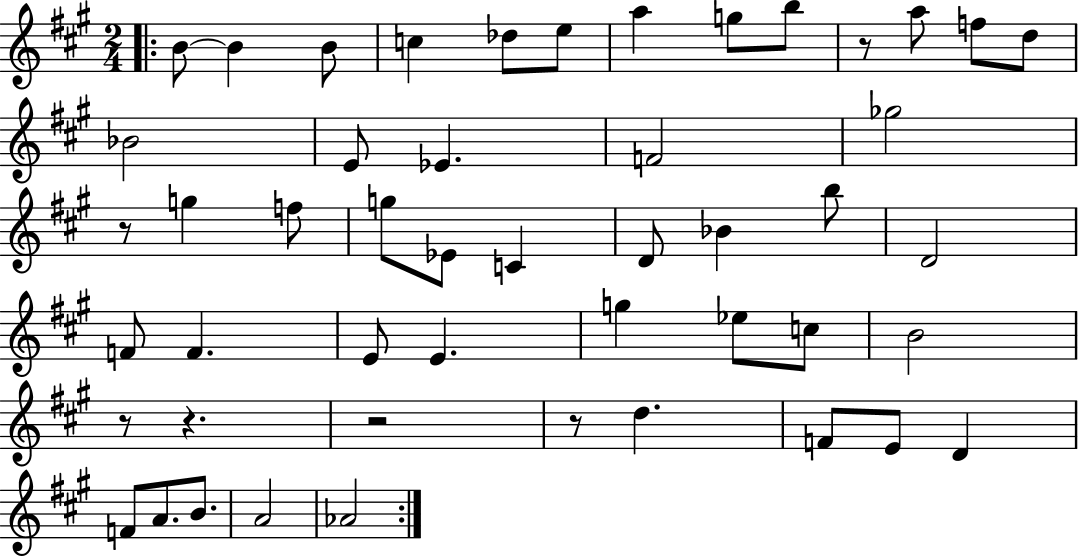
{
  \clef treble
  \numericTimeSignature
  \time 2/4
  \key a \major
  \repeat volta 2 { \bar ".|:" b'8~ b'4 b'8 | c''4 des''8 e''8 | a''4 g''8 b''8 | r8 a''8 f''8 d''8 | \break bes'2 | e'8 ees'4. | f'2 | ges''2 | \break r8 g''4 f''8 | g''8 ees'8 c'4 | d'8 bes'4 b''8 | d'2 | \break f'8 f'4. | e'8 e'4. | g''4 ees''8 c''8 | b'2 | \break r8 r4. | r2 | r8 d''4. | f'8 e'8 d'4 | \break f'8 a'8. b'8. | a'2 | aes'2 | }
}